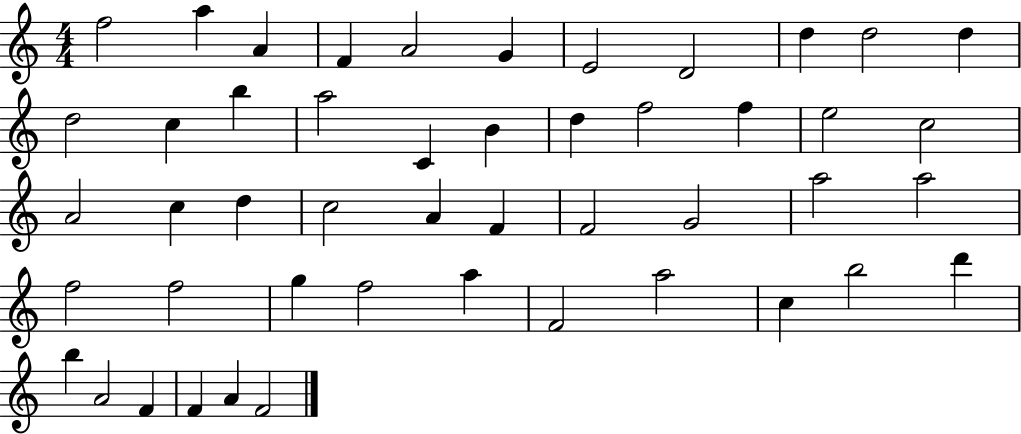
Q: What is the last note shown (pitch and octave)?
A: F4